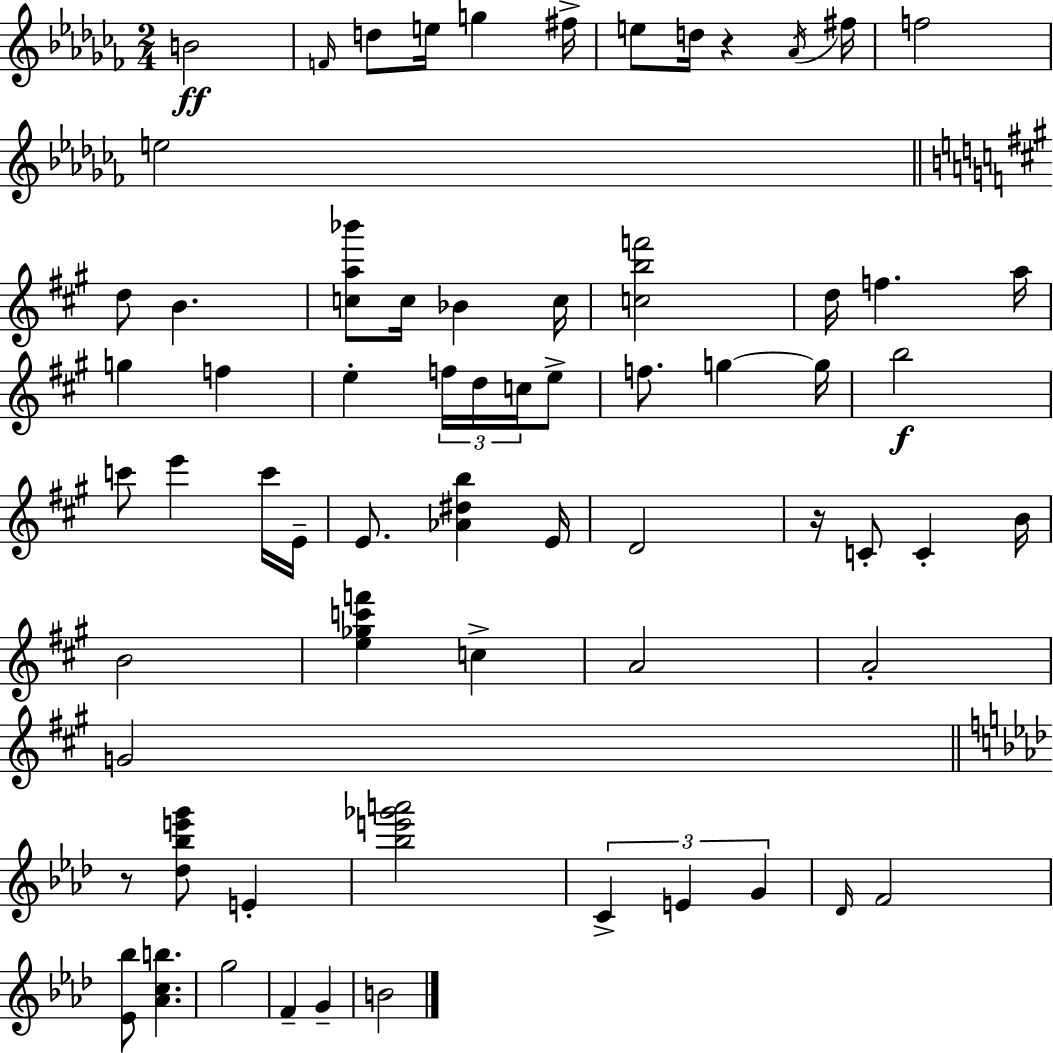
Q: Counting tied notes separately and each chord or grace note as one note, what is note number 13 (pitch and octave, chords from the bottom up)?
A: D5